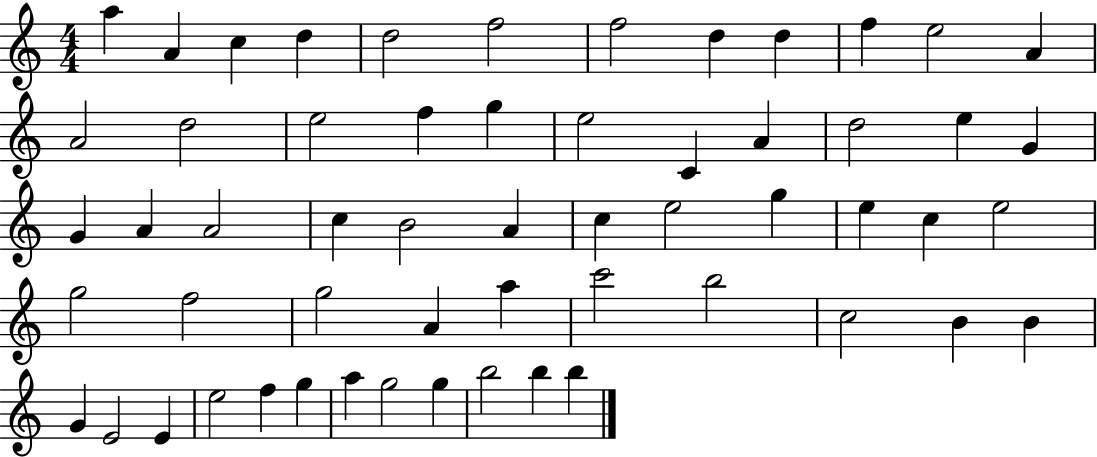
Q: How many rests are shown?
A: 0